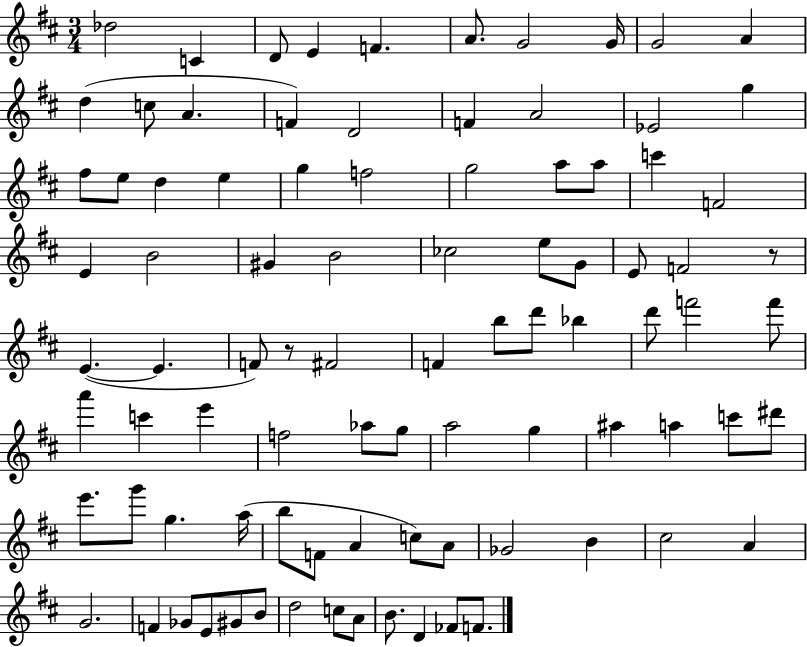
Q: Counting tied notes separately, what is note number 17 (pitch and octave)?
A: A4